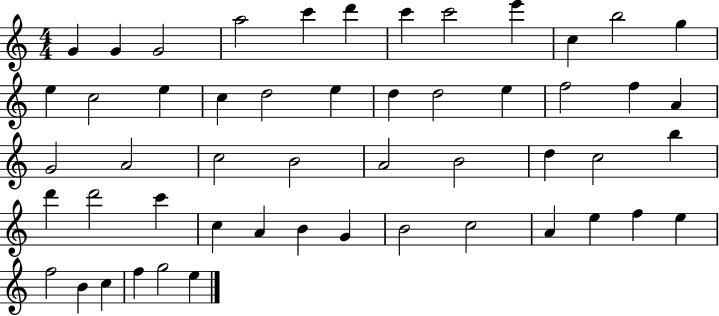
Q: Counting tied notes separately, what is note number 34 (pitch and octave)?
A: D6